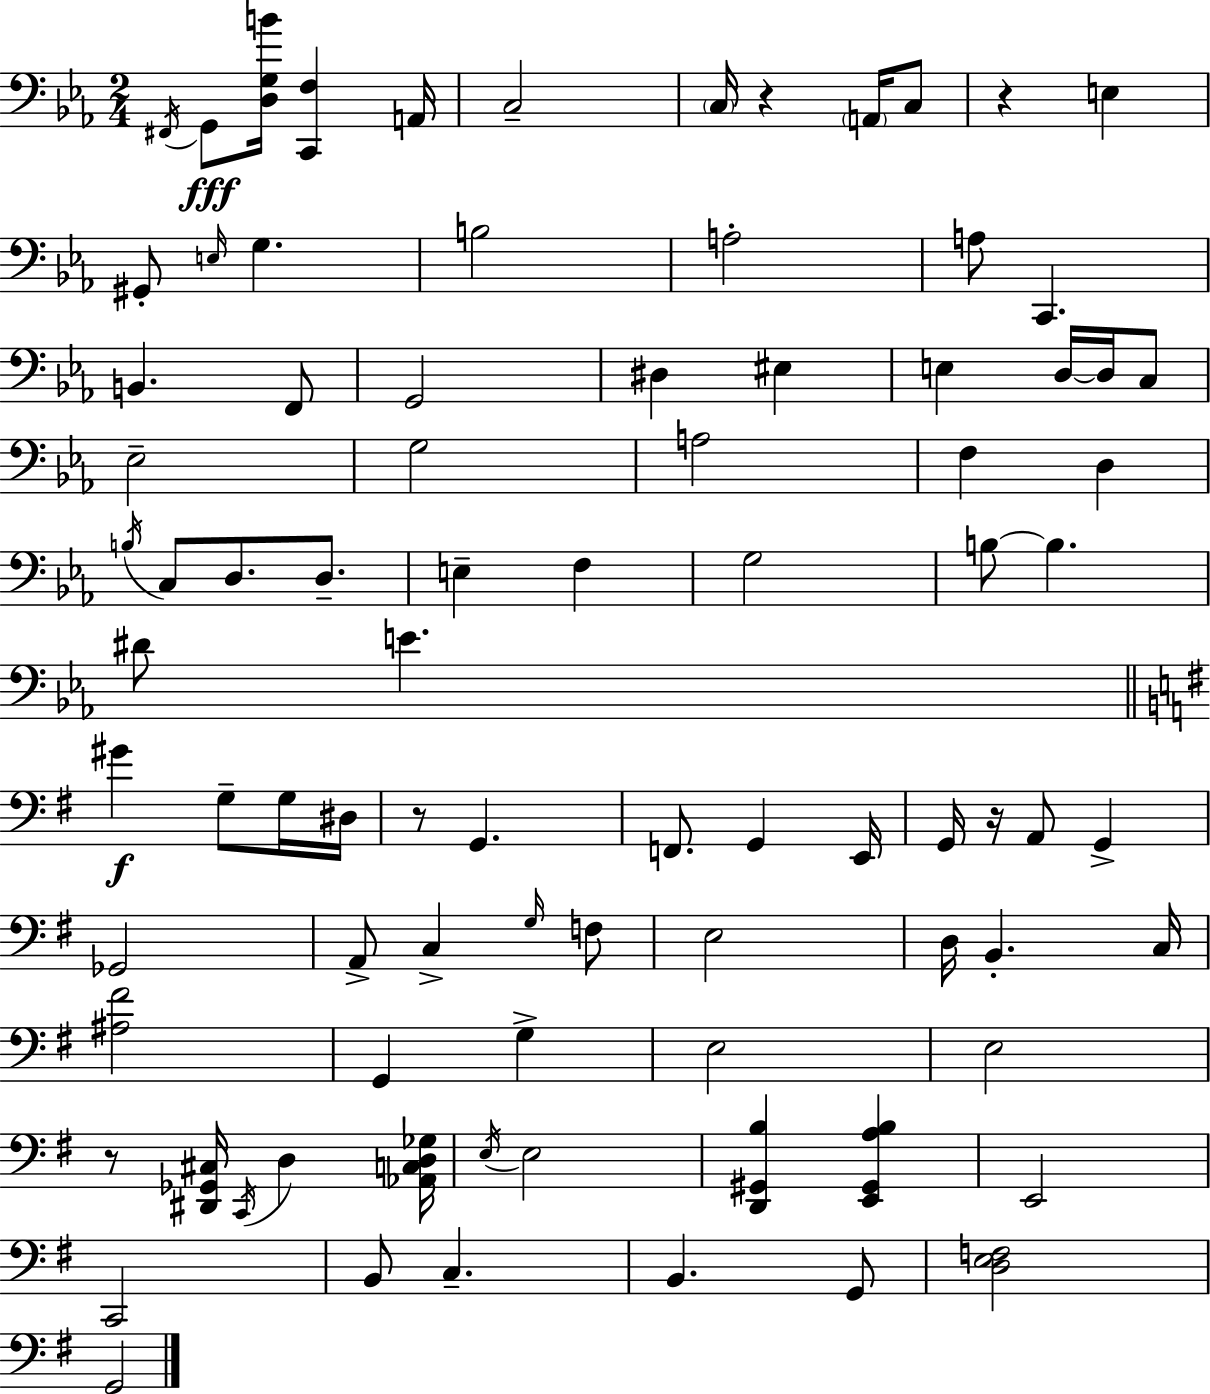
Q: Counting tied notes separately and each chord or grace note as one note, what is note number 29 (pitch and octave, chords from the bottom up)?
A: A3